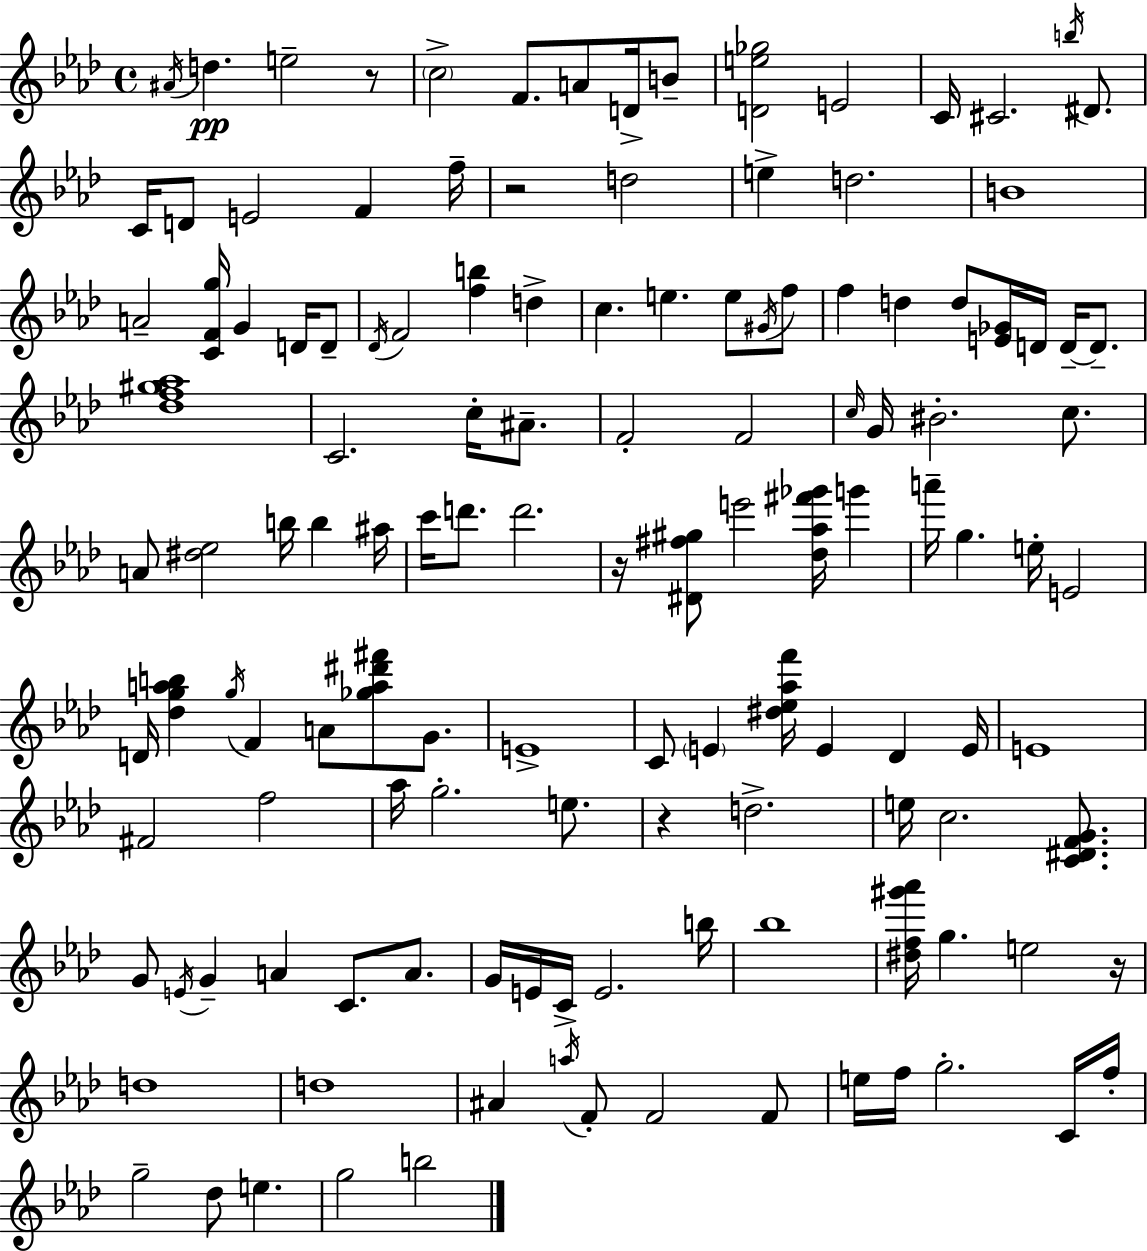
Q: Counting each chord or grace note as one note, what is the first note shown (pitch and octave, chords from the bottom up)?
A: A#4